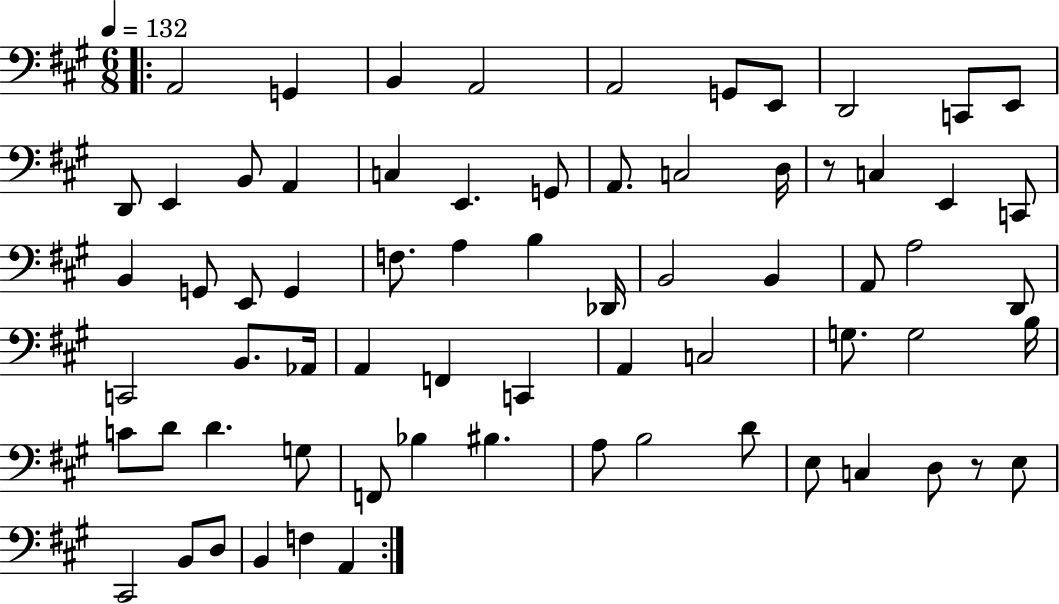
{
  \clef bass
  \numericTimeSignature
  \time 6/8
  \key a \major
  \tempo 4 = 132
  \repeat volta 2 { \bar ".|:" a,2 g,4 | b,4 a,2 | a,2 g,8 e,8 | d,2 c,8 e,8 | \break d,8 e,4 b,8 a,4 | c4 e,4. g,8 | a,8. c2 d16 | r8 c4 e,4 c,8 | \break b,4 g,8 e,8 g,4 | f8. a4 b4 des,16 | b,2 b,4 | a,8 a2 d,8 | \break c,2 b,8. aes,16 | a,4 f,4 c,4 | a,4 c2 | g8. g2 b16 | \break c'8 d'8 d'4. g8 | f,8 bes4 bis4. | a8 b2 d'8 | e8 c4 d8 r8 e8 | \break cis,2 b,8 d8 | b,4 f4 a,4 | }
}